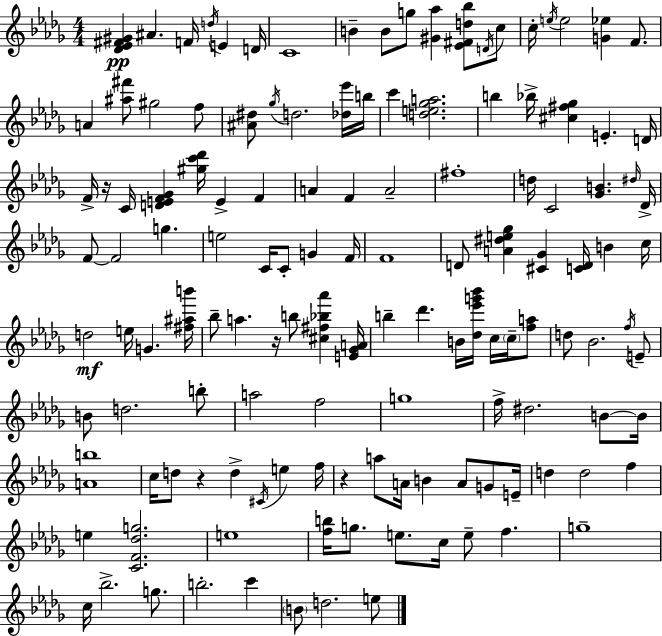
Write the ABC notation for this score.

X:1
T:
M:4/4
L:1/8
K:Bbm
!pp![DE^F^G]2 ^A3 =F/2 {/=d/2} =E2 =D/2 | C8 | !tenuto!=B2 =B =g [^Ga]2 [E^F=d_b] {/=D/2} c | .c/2 {/=e/2} =e4 [=G_e]2 F3/2 |
=A2 [^a^f'] ^g4 =f | [^A^d] {/g/2} =d6 [_de']/2 =b/2 | c'2 [=d=eg=a]6 | =b2 !accent!_b/2 [^c^fg]2 .=E3 =D/2 |
!accent!F/2 z/2 C/2 [=D=EFG]2 [^gc'_d']/2 !accent!=E2 F2 | =A2 F2 !tenuto!=A4 | .^f8 | =d/2 C4 [G=B]3 {^d/2} !accent!_D/2 |
F- F4 =g3 | =e4 C/2 .C =G2 F/2 | F8 | =D [=A^d=eg]2 [^CG]2 [=C=D]/2 =B2 =c/2 |
!mf!=d4 =e/2 =G3 [^f^a=b']/2 | !tenuto!b =a3 z/2 =b [^c^f_b_a']2 [=EG=A]/2 | !tenuto!=b2 d'3 =B/2 [de'=g'_b']/2 c/2 !tenuto!c/2 [f=a] | =d B6 {/f/2} !tenuto!=E |
=B =d6 .=b | =a4 f4 | =g8 | !accent!f/2 ^d6 =B- =B/2 |
[=A=b]8 | c/2 =d z2 !accent!=d2 {/^C/2} =e2 f/2 | z2 =a =A/2 =B2 =A =G !tenuto!=E/2 | =d2 =d4 f2 |
=e2 [CFd=g]6 | =e8 | [f=b]/2 =g3/2 =e3/2 c/2 !tenuto!=e f3 | !tenuto!=g8 |
c/2 !accent!b6 =g3/2 | .=b6 c'2 | =B =d6 =e |]